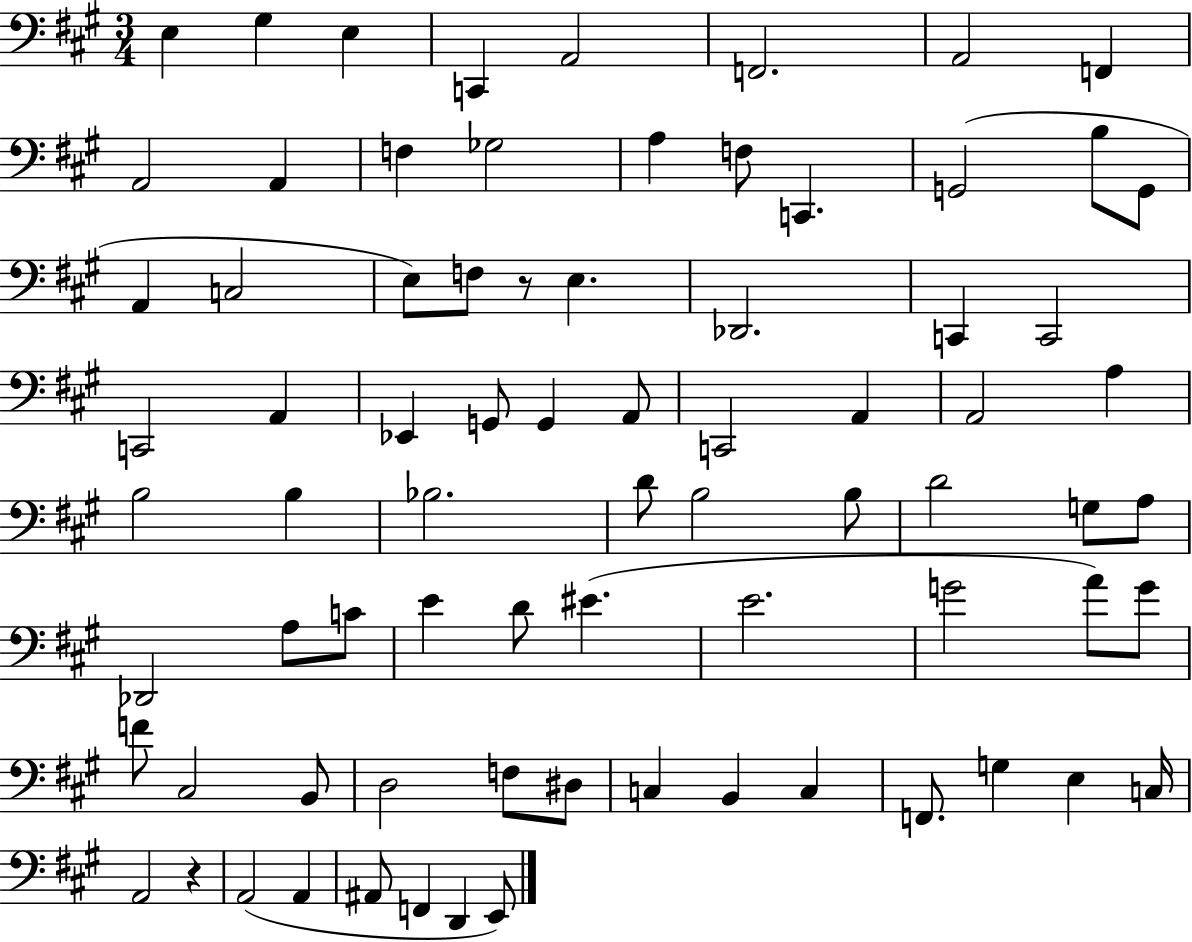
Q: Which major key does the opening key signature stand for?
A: A major